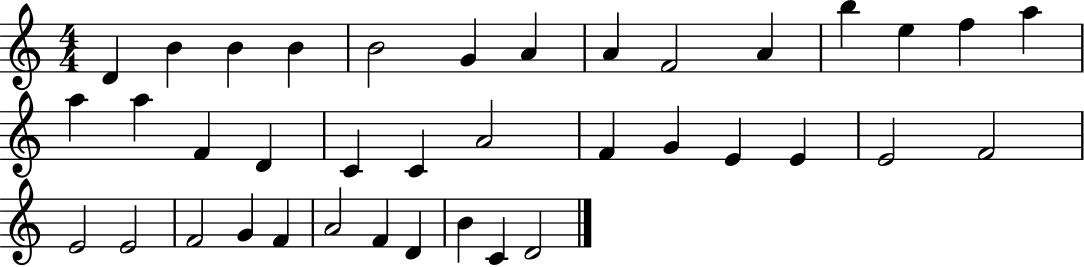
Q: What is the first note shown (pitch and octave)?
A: D4